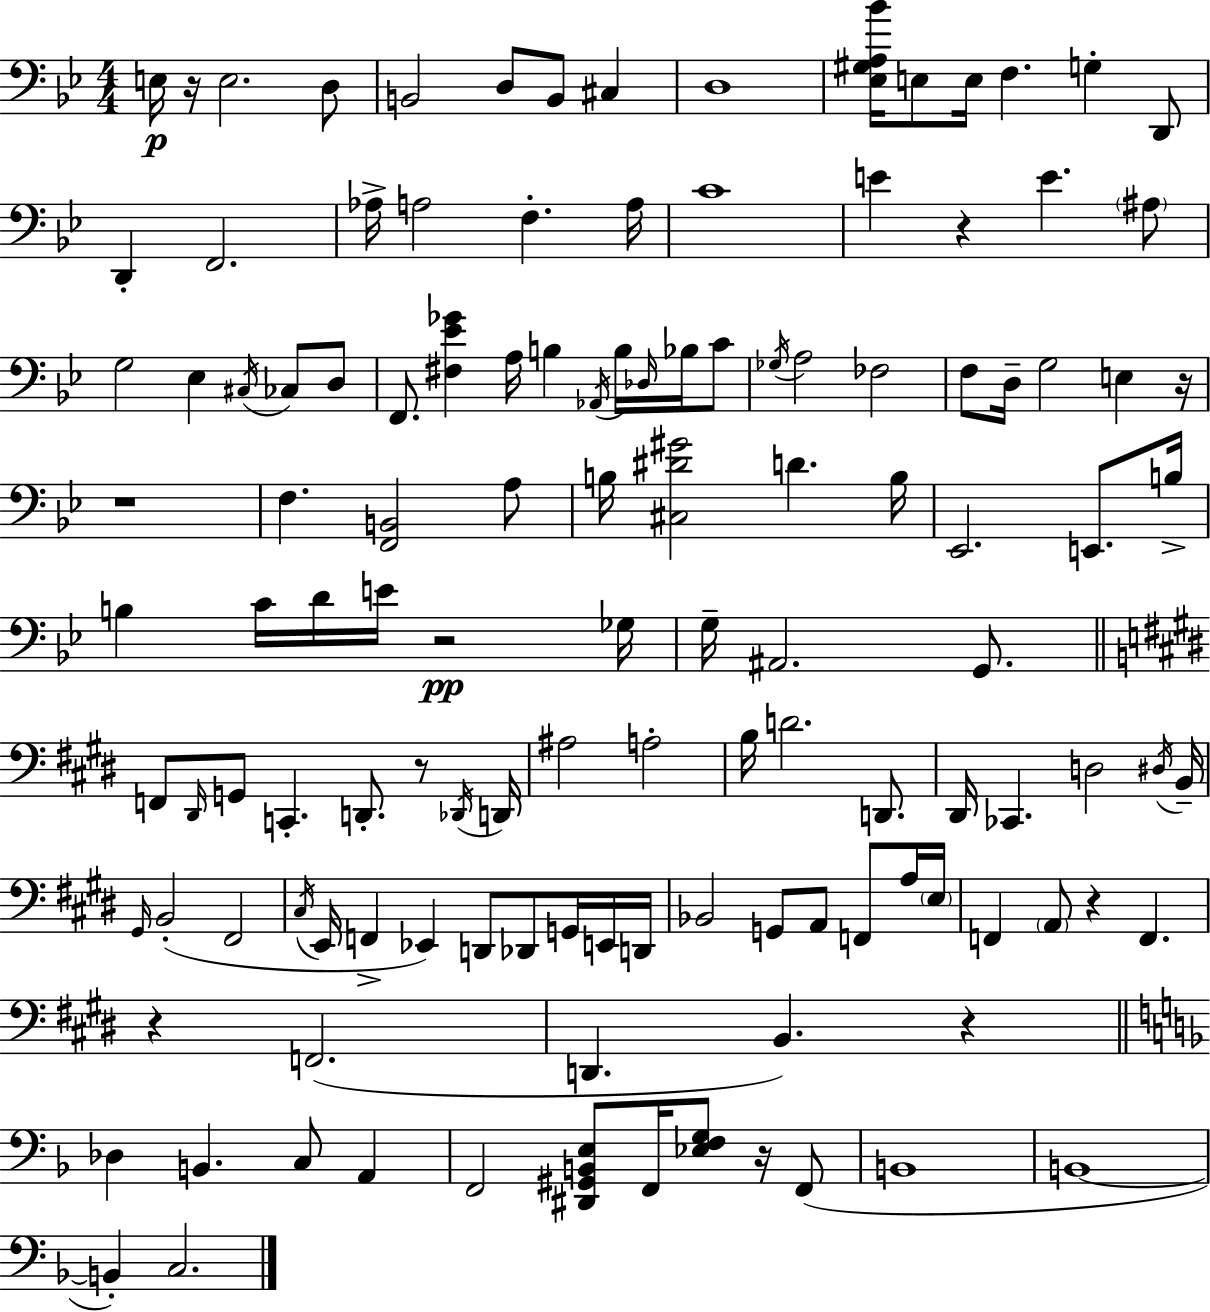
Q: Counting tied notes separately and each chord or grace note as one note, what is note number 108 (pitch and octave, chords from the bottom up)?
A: A2